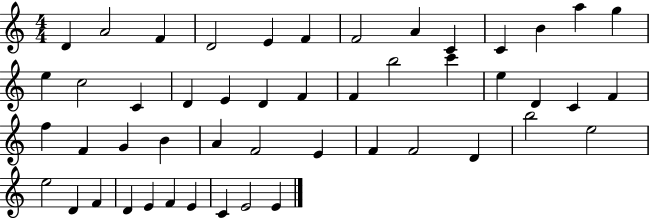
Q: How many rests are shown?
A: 0